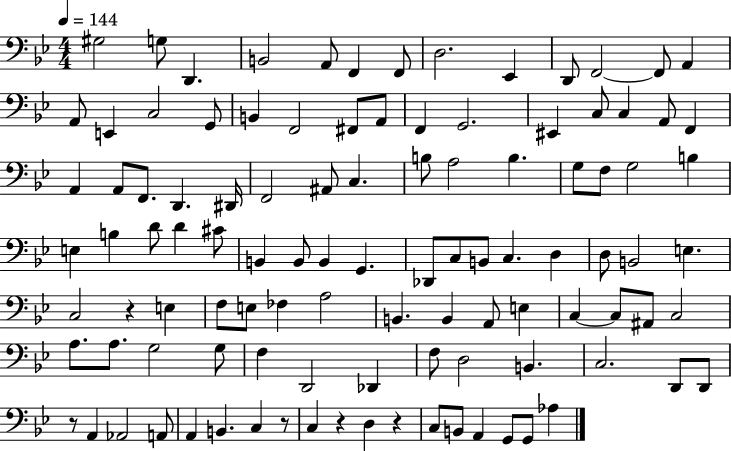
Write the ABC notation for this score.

X:1
T:
M:4/4
L:1/8
Q:1/4=144
K:Bb clef=bass
^G,4 =G, D,,3 | =B,,4 A,, F,,2 F,, | D,6 E,,2 | D,, F,,4- F,, A,,2 |
A,, =E,,2 C,4 G,, | =B,,2 F,,4 ^F,, A,, | F,,2 G,,6 | ^E,,2 C, C,2 A,, F,,2 |
A,,2 A,, F,,3/2 D,,3 ^D,,/2 | F,,4 ^A,, C,3 | =B, A,4 =B,3 | G, F, G,4 =B,2 |
=E,2 =B,2 D D2 ^C | =B,,2 =B,, =B,,2 G,,3 | _D,, C, =B,, C,3 =D,2 | D, =B,,4 =E,3 |
C,4 z2 =E,2 | F, =E, _F,2 A,4 | =B,,3 =B,,2 A,, =E,2 | C,2- C, ^A,, C,4 |
A,3/2 A,3/2 G,4 G, | F,2 D,,4 _D,,2 | F, D,4 =B,,3 | C,6 D,, D,, |
z A,,2 _A,,4 =A,, | A,,2 =B,,3 C,2 z | C,2 z2 D,2 z2 | C, =B,, A,,2 G,, G,, _A,2 |]